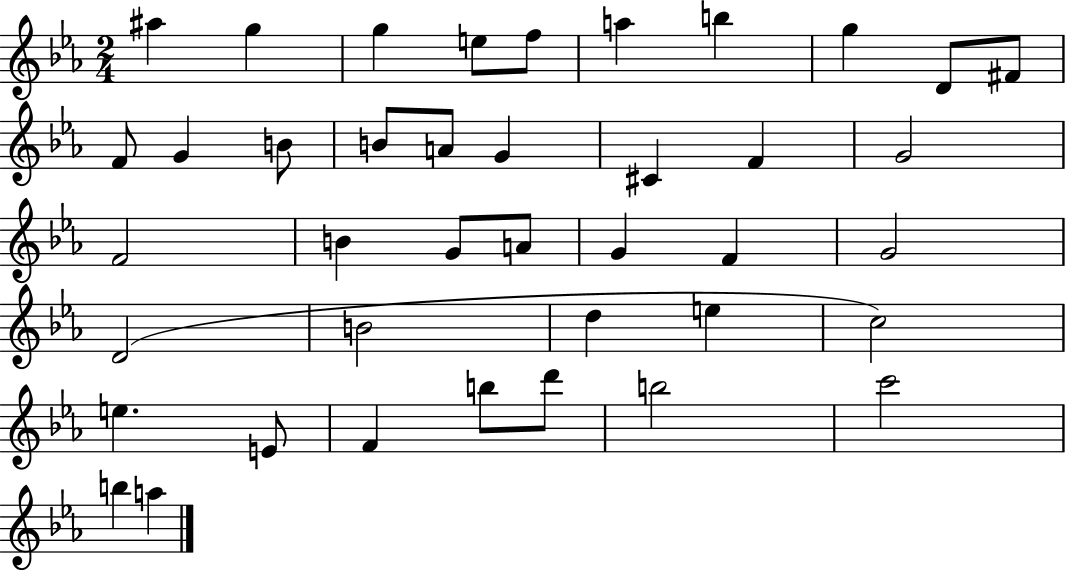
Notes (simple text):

A#5/q G5/q G5/q E5/e F5/e A5/q B5/q G5/q D4/e F#4/e F4/e G4/q B4/e B4/e A4/e G4/q C#4/q F4/q G4/h F4/h B4/q G4/e A4/e G4/q F4/q G4/h D4/h B4/h D5/q E5/q C5/h E5/q. E4/e F4/q B5/e D6/e B5/h C6/h B5/q A5/q